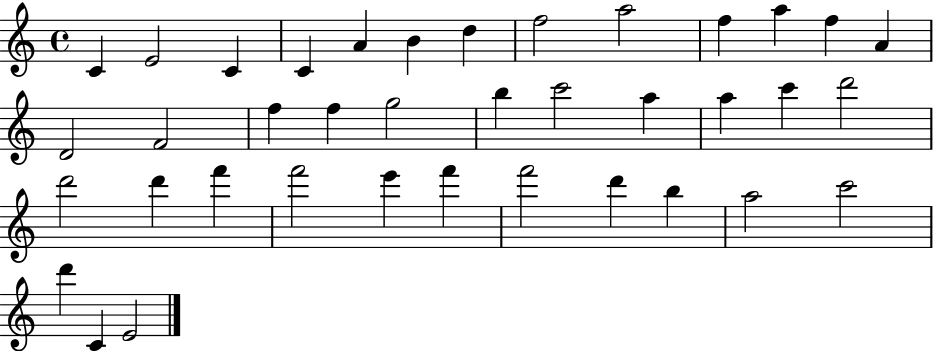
{
  \clef treble
  \time 4/4
  \defaultTimeSignature
  \key c \major
  c'4 e'2 c'4 | c'4 a'4 b'4 d''4 | f''2 a''2 | f''4 a''4 f''4 a'4 | \break d'2 f'2 | f''4 f''4 g''2 | b''4 c'''2 a''4 | a''4 c'''4 d'''2 | \break d'''2 d'''4 f'''4 | f'''2 e'''4 f'''4 | f'''2 d'''4 b''4 | a''2 c'''2 | \break d'''4 c'4 e'2 | \bar "|."
}